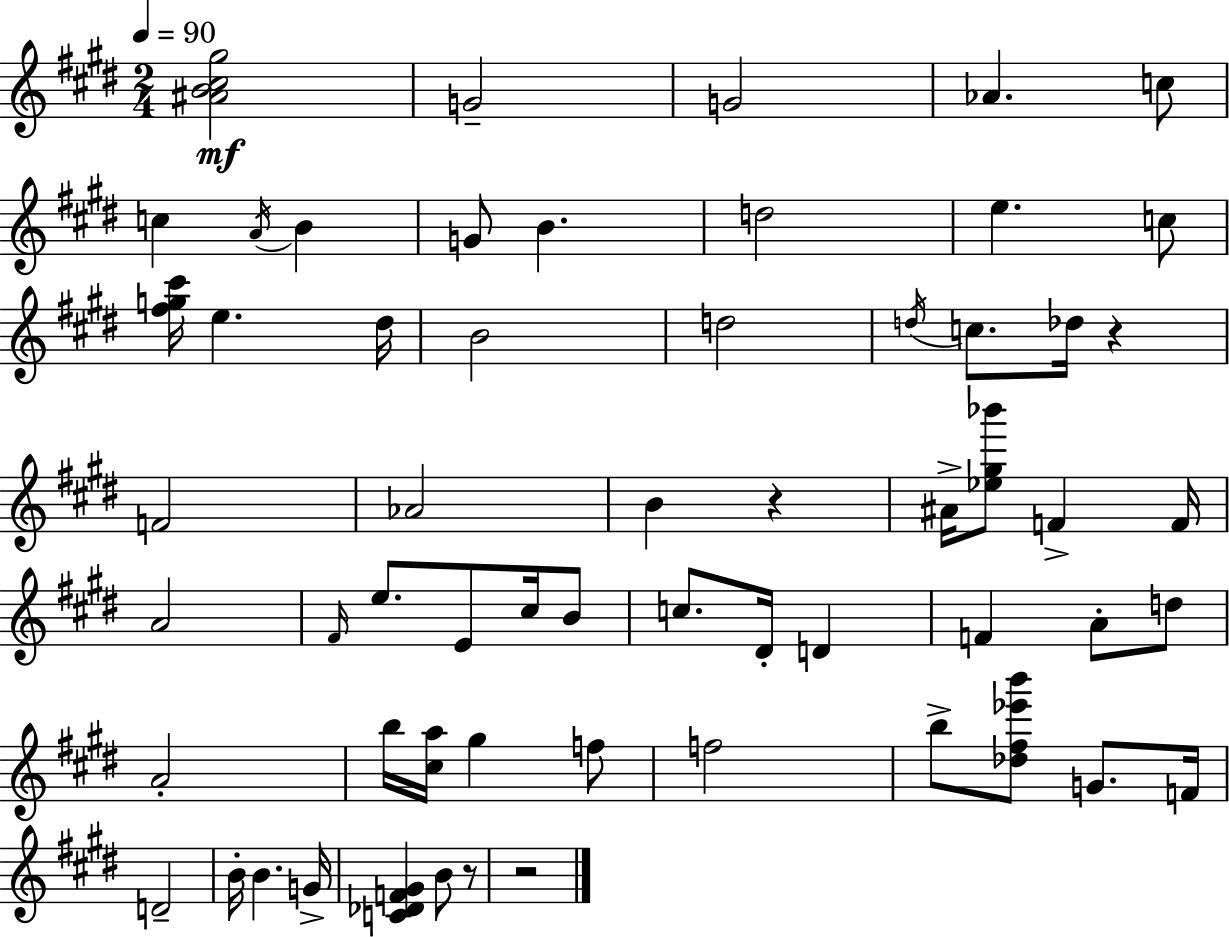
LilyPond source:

{
  \clef treble
  \numericTimeSignature
  \time 2/4
  \key e \major
  \tempo 4 = 90
  <ais' b' cis'' gis''>2\mf | g'2-- | g'2 | aes'4. c''8 | \break c''4 \acciaccatura { a'16 } b'4 | g'8 b'4. | d''2 | e''4. c''8 | \break <fis'' g'' cis'''>16 e''4. dis''16 | b'2 | d''2 | \acciaccatura { d''16 } c''8. des''16 r4 | \break f'2 | aes'2 | b'4 r4 | ais'16-> <ees'' gis'' bes'''>8 f'4-> f'16 | \break a'2 | \grace { fis'16 } e''8. e'8 cis''16 b'8 | c''8. dis'16-. d'4 | f'4 a'8-. d''8 | \break a'2-. | b''16 <cis'' a''>16 gis''4 f''8 | f''2 | b''8-> <des'' fis'' ees''' b'''>8 g'8. f'16 | \break d'2-- | b'16-. b'4. g'16-> | <c' des' f' gis'>4 b'8 r8 | r2 | \break \bar "|."
}